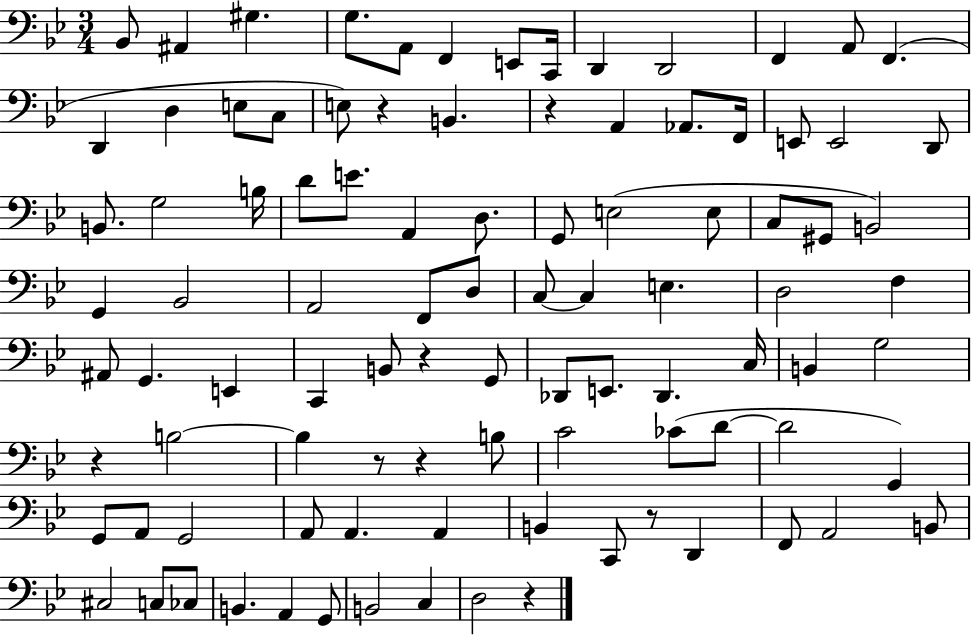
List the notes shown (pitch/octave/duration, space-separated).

Bb2/e A#2/q G#3/q. G3/e. A2/e F2/q E2/e C2/s D2/q D2/h F2/q A2/e F2/q. D2/q D3/q E3/e C3/e E3/e R/q B2/q. R/q A2/q Ab2/e. F2/s E2/e E2/h D2/e B2/e. G3/h B3/s D4/e E4/e. A2/q D3/e. G2/e E3/h E3/e C3/e G#2/e B2/h G2/q Bb2/h A2/h F2/e D3/e C3/e C3/q E3/q. D3/h F3/q A#2/e G2/q. E2/q C2/q B2/e R/q G2/e Db2/e E2/e. Db2/q. C3/s B2/q G3/h R/q B3/h B3/q R/e R/q B3/e C4/h Cb4/e D4/e D4/h G2/q G2/e A2/e G2/h A2/e A2/q. A2/q B2/q C2/e R/e D2/q F2/e A2/h B2/e C#3/h C3/e Cb3/e B2/q. A2/q G2/e B2/h C3/q D3/h R/q